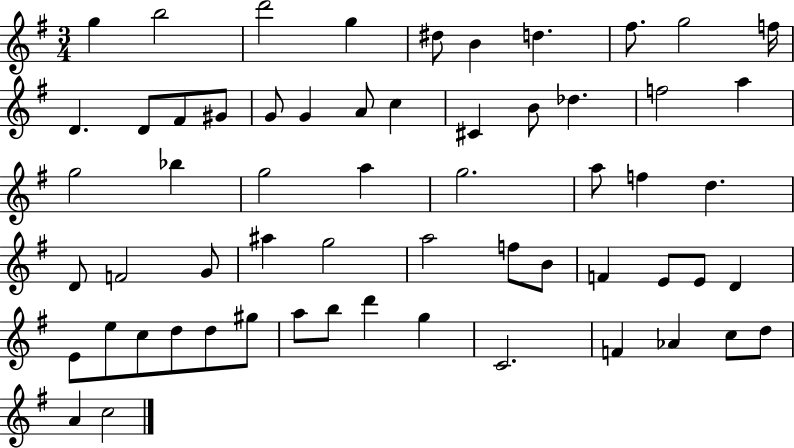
{
  \clef treble
  \numericTimeSignature
  \time 3/4
  \key g \major
  g''4 b''2 | d'''2 g''4 | dis''8 b'4 d''4. | fis''8. g''2 f''16 | \break d'4. d'8 fis'8 gis'8 | g'8 g'4 a'8 c''4 | cis'4 b'8 des''4. | f''2 a''4 | \break g''2 bes''4 | g''2 a''4 | g''2. | a''8 f''4 d''4. | \break d'8 f'2 g'8 | ais''4 g''2 | a''2 f''8 b'8 | f'4 e'8 e'8 d'4 | \break e'8 e''8 c''8 d''8 d''8 gis''8 | a''8 b''8 d'''4 g''4 | c'2. | f'4 aes'4 c''8 d''8 | \break a'4 c''2 | \bar "|."
}